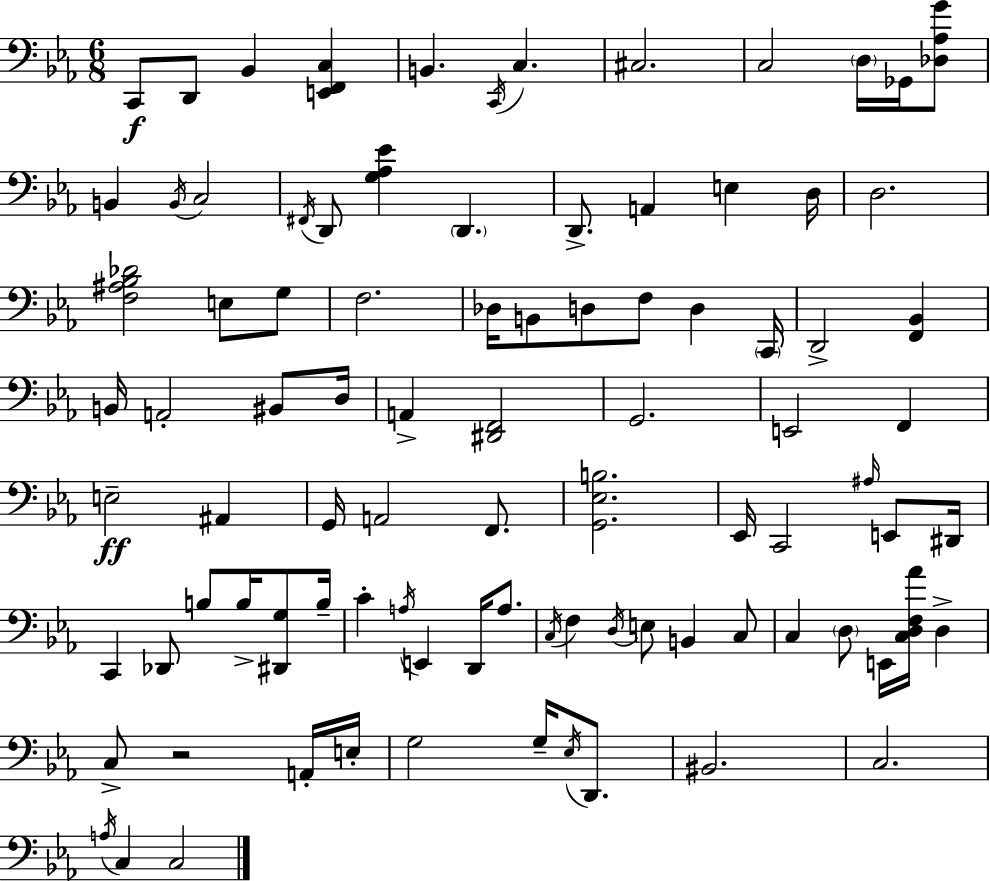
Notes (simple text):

C2/e D2/e Bb2/q [E2,F2,C3]/q B2/q. {C2/s} C3/q. C#3/h. C3/h D3/s Gb2/s [Db3,Ab3,G4]/e B2/q {B2/s} C3/h {F#2/s} D2/e [G3,Ab3,Eb4]/q D2/q. D2/e. A2/q E3/q D3/s D3/h. [F3,A#3,Bb3,Db4]/h E3/e G3/e F3/h. Db3/s B2/e D3/e F3/e D3/q C2/s D2/h [F2,Bb2]/q B2/s A2/h B#2/e D3/s A2/q [D#2,F2]/h G2/h. E2/h F2/q E3/h A#2/q G2/s A2/h F2/e. [G2,Eb3,B3]/h. Eb2/s C2/h {A#3/s} E2/e D#2/s C2/q Db2/e B3/e B3/s [D#2,G3]/e B3/s C4/q {A3/s} E2/q D2/s A3/e. {C3/s} F3/q {D3/s} E3/e B2/q C3/e C3/q D3/e E2/s [C3,D3,F3,Ab4]/s D3/q C3/e R/h A2/s E3/s G3/h G3/s {Eb3/s} D2/e. B#2/h. C3/h. {A3/s} C3/q C3/h